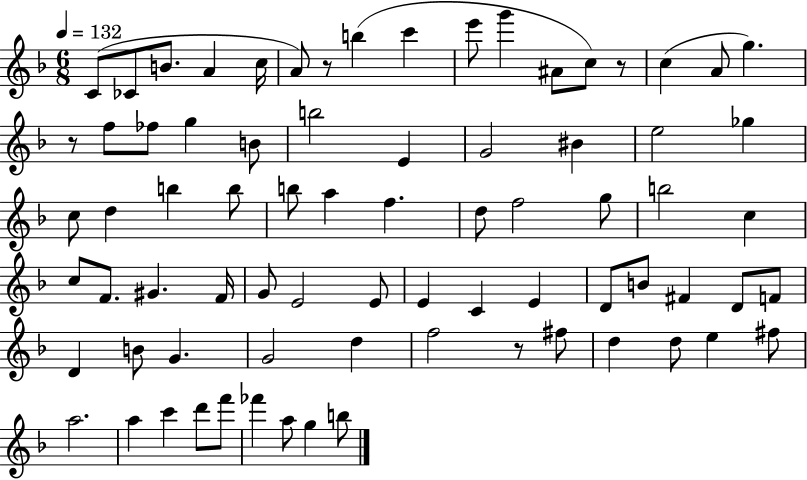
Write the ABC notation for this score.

X:1
T:
M:6/8
L:1/8
Q:1/4=132
K:F
(C _C =B3/2 A2 =c/2 | A) z (=b2 c'2 | e' g'2 ^A c) z | (c2 A g3) |
z f _f g2 =B | =b4 E2 | G4 ^B2 | e4 _g2 |
c d2 =b2 =b | =b a2 f3 | d f4 g | =b4 c2 |
c F3/2 ^G3 F/2 | G E4 E | E2 C2 E2 | D =B ^F2 D =F |
D2 =B G3 | G4 d2 | f4 z ^f | d2 d e2 ^f |
a6 | a2 c'2 d' f' | _f'2 a g2 =b |]